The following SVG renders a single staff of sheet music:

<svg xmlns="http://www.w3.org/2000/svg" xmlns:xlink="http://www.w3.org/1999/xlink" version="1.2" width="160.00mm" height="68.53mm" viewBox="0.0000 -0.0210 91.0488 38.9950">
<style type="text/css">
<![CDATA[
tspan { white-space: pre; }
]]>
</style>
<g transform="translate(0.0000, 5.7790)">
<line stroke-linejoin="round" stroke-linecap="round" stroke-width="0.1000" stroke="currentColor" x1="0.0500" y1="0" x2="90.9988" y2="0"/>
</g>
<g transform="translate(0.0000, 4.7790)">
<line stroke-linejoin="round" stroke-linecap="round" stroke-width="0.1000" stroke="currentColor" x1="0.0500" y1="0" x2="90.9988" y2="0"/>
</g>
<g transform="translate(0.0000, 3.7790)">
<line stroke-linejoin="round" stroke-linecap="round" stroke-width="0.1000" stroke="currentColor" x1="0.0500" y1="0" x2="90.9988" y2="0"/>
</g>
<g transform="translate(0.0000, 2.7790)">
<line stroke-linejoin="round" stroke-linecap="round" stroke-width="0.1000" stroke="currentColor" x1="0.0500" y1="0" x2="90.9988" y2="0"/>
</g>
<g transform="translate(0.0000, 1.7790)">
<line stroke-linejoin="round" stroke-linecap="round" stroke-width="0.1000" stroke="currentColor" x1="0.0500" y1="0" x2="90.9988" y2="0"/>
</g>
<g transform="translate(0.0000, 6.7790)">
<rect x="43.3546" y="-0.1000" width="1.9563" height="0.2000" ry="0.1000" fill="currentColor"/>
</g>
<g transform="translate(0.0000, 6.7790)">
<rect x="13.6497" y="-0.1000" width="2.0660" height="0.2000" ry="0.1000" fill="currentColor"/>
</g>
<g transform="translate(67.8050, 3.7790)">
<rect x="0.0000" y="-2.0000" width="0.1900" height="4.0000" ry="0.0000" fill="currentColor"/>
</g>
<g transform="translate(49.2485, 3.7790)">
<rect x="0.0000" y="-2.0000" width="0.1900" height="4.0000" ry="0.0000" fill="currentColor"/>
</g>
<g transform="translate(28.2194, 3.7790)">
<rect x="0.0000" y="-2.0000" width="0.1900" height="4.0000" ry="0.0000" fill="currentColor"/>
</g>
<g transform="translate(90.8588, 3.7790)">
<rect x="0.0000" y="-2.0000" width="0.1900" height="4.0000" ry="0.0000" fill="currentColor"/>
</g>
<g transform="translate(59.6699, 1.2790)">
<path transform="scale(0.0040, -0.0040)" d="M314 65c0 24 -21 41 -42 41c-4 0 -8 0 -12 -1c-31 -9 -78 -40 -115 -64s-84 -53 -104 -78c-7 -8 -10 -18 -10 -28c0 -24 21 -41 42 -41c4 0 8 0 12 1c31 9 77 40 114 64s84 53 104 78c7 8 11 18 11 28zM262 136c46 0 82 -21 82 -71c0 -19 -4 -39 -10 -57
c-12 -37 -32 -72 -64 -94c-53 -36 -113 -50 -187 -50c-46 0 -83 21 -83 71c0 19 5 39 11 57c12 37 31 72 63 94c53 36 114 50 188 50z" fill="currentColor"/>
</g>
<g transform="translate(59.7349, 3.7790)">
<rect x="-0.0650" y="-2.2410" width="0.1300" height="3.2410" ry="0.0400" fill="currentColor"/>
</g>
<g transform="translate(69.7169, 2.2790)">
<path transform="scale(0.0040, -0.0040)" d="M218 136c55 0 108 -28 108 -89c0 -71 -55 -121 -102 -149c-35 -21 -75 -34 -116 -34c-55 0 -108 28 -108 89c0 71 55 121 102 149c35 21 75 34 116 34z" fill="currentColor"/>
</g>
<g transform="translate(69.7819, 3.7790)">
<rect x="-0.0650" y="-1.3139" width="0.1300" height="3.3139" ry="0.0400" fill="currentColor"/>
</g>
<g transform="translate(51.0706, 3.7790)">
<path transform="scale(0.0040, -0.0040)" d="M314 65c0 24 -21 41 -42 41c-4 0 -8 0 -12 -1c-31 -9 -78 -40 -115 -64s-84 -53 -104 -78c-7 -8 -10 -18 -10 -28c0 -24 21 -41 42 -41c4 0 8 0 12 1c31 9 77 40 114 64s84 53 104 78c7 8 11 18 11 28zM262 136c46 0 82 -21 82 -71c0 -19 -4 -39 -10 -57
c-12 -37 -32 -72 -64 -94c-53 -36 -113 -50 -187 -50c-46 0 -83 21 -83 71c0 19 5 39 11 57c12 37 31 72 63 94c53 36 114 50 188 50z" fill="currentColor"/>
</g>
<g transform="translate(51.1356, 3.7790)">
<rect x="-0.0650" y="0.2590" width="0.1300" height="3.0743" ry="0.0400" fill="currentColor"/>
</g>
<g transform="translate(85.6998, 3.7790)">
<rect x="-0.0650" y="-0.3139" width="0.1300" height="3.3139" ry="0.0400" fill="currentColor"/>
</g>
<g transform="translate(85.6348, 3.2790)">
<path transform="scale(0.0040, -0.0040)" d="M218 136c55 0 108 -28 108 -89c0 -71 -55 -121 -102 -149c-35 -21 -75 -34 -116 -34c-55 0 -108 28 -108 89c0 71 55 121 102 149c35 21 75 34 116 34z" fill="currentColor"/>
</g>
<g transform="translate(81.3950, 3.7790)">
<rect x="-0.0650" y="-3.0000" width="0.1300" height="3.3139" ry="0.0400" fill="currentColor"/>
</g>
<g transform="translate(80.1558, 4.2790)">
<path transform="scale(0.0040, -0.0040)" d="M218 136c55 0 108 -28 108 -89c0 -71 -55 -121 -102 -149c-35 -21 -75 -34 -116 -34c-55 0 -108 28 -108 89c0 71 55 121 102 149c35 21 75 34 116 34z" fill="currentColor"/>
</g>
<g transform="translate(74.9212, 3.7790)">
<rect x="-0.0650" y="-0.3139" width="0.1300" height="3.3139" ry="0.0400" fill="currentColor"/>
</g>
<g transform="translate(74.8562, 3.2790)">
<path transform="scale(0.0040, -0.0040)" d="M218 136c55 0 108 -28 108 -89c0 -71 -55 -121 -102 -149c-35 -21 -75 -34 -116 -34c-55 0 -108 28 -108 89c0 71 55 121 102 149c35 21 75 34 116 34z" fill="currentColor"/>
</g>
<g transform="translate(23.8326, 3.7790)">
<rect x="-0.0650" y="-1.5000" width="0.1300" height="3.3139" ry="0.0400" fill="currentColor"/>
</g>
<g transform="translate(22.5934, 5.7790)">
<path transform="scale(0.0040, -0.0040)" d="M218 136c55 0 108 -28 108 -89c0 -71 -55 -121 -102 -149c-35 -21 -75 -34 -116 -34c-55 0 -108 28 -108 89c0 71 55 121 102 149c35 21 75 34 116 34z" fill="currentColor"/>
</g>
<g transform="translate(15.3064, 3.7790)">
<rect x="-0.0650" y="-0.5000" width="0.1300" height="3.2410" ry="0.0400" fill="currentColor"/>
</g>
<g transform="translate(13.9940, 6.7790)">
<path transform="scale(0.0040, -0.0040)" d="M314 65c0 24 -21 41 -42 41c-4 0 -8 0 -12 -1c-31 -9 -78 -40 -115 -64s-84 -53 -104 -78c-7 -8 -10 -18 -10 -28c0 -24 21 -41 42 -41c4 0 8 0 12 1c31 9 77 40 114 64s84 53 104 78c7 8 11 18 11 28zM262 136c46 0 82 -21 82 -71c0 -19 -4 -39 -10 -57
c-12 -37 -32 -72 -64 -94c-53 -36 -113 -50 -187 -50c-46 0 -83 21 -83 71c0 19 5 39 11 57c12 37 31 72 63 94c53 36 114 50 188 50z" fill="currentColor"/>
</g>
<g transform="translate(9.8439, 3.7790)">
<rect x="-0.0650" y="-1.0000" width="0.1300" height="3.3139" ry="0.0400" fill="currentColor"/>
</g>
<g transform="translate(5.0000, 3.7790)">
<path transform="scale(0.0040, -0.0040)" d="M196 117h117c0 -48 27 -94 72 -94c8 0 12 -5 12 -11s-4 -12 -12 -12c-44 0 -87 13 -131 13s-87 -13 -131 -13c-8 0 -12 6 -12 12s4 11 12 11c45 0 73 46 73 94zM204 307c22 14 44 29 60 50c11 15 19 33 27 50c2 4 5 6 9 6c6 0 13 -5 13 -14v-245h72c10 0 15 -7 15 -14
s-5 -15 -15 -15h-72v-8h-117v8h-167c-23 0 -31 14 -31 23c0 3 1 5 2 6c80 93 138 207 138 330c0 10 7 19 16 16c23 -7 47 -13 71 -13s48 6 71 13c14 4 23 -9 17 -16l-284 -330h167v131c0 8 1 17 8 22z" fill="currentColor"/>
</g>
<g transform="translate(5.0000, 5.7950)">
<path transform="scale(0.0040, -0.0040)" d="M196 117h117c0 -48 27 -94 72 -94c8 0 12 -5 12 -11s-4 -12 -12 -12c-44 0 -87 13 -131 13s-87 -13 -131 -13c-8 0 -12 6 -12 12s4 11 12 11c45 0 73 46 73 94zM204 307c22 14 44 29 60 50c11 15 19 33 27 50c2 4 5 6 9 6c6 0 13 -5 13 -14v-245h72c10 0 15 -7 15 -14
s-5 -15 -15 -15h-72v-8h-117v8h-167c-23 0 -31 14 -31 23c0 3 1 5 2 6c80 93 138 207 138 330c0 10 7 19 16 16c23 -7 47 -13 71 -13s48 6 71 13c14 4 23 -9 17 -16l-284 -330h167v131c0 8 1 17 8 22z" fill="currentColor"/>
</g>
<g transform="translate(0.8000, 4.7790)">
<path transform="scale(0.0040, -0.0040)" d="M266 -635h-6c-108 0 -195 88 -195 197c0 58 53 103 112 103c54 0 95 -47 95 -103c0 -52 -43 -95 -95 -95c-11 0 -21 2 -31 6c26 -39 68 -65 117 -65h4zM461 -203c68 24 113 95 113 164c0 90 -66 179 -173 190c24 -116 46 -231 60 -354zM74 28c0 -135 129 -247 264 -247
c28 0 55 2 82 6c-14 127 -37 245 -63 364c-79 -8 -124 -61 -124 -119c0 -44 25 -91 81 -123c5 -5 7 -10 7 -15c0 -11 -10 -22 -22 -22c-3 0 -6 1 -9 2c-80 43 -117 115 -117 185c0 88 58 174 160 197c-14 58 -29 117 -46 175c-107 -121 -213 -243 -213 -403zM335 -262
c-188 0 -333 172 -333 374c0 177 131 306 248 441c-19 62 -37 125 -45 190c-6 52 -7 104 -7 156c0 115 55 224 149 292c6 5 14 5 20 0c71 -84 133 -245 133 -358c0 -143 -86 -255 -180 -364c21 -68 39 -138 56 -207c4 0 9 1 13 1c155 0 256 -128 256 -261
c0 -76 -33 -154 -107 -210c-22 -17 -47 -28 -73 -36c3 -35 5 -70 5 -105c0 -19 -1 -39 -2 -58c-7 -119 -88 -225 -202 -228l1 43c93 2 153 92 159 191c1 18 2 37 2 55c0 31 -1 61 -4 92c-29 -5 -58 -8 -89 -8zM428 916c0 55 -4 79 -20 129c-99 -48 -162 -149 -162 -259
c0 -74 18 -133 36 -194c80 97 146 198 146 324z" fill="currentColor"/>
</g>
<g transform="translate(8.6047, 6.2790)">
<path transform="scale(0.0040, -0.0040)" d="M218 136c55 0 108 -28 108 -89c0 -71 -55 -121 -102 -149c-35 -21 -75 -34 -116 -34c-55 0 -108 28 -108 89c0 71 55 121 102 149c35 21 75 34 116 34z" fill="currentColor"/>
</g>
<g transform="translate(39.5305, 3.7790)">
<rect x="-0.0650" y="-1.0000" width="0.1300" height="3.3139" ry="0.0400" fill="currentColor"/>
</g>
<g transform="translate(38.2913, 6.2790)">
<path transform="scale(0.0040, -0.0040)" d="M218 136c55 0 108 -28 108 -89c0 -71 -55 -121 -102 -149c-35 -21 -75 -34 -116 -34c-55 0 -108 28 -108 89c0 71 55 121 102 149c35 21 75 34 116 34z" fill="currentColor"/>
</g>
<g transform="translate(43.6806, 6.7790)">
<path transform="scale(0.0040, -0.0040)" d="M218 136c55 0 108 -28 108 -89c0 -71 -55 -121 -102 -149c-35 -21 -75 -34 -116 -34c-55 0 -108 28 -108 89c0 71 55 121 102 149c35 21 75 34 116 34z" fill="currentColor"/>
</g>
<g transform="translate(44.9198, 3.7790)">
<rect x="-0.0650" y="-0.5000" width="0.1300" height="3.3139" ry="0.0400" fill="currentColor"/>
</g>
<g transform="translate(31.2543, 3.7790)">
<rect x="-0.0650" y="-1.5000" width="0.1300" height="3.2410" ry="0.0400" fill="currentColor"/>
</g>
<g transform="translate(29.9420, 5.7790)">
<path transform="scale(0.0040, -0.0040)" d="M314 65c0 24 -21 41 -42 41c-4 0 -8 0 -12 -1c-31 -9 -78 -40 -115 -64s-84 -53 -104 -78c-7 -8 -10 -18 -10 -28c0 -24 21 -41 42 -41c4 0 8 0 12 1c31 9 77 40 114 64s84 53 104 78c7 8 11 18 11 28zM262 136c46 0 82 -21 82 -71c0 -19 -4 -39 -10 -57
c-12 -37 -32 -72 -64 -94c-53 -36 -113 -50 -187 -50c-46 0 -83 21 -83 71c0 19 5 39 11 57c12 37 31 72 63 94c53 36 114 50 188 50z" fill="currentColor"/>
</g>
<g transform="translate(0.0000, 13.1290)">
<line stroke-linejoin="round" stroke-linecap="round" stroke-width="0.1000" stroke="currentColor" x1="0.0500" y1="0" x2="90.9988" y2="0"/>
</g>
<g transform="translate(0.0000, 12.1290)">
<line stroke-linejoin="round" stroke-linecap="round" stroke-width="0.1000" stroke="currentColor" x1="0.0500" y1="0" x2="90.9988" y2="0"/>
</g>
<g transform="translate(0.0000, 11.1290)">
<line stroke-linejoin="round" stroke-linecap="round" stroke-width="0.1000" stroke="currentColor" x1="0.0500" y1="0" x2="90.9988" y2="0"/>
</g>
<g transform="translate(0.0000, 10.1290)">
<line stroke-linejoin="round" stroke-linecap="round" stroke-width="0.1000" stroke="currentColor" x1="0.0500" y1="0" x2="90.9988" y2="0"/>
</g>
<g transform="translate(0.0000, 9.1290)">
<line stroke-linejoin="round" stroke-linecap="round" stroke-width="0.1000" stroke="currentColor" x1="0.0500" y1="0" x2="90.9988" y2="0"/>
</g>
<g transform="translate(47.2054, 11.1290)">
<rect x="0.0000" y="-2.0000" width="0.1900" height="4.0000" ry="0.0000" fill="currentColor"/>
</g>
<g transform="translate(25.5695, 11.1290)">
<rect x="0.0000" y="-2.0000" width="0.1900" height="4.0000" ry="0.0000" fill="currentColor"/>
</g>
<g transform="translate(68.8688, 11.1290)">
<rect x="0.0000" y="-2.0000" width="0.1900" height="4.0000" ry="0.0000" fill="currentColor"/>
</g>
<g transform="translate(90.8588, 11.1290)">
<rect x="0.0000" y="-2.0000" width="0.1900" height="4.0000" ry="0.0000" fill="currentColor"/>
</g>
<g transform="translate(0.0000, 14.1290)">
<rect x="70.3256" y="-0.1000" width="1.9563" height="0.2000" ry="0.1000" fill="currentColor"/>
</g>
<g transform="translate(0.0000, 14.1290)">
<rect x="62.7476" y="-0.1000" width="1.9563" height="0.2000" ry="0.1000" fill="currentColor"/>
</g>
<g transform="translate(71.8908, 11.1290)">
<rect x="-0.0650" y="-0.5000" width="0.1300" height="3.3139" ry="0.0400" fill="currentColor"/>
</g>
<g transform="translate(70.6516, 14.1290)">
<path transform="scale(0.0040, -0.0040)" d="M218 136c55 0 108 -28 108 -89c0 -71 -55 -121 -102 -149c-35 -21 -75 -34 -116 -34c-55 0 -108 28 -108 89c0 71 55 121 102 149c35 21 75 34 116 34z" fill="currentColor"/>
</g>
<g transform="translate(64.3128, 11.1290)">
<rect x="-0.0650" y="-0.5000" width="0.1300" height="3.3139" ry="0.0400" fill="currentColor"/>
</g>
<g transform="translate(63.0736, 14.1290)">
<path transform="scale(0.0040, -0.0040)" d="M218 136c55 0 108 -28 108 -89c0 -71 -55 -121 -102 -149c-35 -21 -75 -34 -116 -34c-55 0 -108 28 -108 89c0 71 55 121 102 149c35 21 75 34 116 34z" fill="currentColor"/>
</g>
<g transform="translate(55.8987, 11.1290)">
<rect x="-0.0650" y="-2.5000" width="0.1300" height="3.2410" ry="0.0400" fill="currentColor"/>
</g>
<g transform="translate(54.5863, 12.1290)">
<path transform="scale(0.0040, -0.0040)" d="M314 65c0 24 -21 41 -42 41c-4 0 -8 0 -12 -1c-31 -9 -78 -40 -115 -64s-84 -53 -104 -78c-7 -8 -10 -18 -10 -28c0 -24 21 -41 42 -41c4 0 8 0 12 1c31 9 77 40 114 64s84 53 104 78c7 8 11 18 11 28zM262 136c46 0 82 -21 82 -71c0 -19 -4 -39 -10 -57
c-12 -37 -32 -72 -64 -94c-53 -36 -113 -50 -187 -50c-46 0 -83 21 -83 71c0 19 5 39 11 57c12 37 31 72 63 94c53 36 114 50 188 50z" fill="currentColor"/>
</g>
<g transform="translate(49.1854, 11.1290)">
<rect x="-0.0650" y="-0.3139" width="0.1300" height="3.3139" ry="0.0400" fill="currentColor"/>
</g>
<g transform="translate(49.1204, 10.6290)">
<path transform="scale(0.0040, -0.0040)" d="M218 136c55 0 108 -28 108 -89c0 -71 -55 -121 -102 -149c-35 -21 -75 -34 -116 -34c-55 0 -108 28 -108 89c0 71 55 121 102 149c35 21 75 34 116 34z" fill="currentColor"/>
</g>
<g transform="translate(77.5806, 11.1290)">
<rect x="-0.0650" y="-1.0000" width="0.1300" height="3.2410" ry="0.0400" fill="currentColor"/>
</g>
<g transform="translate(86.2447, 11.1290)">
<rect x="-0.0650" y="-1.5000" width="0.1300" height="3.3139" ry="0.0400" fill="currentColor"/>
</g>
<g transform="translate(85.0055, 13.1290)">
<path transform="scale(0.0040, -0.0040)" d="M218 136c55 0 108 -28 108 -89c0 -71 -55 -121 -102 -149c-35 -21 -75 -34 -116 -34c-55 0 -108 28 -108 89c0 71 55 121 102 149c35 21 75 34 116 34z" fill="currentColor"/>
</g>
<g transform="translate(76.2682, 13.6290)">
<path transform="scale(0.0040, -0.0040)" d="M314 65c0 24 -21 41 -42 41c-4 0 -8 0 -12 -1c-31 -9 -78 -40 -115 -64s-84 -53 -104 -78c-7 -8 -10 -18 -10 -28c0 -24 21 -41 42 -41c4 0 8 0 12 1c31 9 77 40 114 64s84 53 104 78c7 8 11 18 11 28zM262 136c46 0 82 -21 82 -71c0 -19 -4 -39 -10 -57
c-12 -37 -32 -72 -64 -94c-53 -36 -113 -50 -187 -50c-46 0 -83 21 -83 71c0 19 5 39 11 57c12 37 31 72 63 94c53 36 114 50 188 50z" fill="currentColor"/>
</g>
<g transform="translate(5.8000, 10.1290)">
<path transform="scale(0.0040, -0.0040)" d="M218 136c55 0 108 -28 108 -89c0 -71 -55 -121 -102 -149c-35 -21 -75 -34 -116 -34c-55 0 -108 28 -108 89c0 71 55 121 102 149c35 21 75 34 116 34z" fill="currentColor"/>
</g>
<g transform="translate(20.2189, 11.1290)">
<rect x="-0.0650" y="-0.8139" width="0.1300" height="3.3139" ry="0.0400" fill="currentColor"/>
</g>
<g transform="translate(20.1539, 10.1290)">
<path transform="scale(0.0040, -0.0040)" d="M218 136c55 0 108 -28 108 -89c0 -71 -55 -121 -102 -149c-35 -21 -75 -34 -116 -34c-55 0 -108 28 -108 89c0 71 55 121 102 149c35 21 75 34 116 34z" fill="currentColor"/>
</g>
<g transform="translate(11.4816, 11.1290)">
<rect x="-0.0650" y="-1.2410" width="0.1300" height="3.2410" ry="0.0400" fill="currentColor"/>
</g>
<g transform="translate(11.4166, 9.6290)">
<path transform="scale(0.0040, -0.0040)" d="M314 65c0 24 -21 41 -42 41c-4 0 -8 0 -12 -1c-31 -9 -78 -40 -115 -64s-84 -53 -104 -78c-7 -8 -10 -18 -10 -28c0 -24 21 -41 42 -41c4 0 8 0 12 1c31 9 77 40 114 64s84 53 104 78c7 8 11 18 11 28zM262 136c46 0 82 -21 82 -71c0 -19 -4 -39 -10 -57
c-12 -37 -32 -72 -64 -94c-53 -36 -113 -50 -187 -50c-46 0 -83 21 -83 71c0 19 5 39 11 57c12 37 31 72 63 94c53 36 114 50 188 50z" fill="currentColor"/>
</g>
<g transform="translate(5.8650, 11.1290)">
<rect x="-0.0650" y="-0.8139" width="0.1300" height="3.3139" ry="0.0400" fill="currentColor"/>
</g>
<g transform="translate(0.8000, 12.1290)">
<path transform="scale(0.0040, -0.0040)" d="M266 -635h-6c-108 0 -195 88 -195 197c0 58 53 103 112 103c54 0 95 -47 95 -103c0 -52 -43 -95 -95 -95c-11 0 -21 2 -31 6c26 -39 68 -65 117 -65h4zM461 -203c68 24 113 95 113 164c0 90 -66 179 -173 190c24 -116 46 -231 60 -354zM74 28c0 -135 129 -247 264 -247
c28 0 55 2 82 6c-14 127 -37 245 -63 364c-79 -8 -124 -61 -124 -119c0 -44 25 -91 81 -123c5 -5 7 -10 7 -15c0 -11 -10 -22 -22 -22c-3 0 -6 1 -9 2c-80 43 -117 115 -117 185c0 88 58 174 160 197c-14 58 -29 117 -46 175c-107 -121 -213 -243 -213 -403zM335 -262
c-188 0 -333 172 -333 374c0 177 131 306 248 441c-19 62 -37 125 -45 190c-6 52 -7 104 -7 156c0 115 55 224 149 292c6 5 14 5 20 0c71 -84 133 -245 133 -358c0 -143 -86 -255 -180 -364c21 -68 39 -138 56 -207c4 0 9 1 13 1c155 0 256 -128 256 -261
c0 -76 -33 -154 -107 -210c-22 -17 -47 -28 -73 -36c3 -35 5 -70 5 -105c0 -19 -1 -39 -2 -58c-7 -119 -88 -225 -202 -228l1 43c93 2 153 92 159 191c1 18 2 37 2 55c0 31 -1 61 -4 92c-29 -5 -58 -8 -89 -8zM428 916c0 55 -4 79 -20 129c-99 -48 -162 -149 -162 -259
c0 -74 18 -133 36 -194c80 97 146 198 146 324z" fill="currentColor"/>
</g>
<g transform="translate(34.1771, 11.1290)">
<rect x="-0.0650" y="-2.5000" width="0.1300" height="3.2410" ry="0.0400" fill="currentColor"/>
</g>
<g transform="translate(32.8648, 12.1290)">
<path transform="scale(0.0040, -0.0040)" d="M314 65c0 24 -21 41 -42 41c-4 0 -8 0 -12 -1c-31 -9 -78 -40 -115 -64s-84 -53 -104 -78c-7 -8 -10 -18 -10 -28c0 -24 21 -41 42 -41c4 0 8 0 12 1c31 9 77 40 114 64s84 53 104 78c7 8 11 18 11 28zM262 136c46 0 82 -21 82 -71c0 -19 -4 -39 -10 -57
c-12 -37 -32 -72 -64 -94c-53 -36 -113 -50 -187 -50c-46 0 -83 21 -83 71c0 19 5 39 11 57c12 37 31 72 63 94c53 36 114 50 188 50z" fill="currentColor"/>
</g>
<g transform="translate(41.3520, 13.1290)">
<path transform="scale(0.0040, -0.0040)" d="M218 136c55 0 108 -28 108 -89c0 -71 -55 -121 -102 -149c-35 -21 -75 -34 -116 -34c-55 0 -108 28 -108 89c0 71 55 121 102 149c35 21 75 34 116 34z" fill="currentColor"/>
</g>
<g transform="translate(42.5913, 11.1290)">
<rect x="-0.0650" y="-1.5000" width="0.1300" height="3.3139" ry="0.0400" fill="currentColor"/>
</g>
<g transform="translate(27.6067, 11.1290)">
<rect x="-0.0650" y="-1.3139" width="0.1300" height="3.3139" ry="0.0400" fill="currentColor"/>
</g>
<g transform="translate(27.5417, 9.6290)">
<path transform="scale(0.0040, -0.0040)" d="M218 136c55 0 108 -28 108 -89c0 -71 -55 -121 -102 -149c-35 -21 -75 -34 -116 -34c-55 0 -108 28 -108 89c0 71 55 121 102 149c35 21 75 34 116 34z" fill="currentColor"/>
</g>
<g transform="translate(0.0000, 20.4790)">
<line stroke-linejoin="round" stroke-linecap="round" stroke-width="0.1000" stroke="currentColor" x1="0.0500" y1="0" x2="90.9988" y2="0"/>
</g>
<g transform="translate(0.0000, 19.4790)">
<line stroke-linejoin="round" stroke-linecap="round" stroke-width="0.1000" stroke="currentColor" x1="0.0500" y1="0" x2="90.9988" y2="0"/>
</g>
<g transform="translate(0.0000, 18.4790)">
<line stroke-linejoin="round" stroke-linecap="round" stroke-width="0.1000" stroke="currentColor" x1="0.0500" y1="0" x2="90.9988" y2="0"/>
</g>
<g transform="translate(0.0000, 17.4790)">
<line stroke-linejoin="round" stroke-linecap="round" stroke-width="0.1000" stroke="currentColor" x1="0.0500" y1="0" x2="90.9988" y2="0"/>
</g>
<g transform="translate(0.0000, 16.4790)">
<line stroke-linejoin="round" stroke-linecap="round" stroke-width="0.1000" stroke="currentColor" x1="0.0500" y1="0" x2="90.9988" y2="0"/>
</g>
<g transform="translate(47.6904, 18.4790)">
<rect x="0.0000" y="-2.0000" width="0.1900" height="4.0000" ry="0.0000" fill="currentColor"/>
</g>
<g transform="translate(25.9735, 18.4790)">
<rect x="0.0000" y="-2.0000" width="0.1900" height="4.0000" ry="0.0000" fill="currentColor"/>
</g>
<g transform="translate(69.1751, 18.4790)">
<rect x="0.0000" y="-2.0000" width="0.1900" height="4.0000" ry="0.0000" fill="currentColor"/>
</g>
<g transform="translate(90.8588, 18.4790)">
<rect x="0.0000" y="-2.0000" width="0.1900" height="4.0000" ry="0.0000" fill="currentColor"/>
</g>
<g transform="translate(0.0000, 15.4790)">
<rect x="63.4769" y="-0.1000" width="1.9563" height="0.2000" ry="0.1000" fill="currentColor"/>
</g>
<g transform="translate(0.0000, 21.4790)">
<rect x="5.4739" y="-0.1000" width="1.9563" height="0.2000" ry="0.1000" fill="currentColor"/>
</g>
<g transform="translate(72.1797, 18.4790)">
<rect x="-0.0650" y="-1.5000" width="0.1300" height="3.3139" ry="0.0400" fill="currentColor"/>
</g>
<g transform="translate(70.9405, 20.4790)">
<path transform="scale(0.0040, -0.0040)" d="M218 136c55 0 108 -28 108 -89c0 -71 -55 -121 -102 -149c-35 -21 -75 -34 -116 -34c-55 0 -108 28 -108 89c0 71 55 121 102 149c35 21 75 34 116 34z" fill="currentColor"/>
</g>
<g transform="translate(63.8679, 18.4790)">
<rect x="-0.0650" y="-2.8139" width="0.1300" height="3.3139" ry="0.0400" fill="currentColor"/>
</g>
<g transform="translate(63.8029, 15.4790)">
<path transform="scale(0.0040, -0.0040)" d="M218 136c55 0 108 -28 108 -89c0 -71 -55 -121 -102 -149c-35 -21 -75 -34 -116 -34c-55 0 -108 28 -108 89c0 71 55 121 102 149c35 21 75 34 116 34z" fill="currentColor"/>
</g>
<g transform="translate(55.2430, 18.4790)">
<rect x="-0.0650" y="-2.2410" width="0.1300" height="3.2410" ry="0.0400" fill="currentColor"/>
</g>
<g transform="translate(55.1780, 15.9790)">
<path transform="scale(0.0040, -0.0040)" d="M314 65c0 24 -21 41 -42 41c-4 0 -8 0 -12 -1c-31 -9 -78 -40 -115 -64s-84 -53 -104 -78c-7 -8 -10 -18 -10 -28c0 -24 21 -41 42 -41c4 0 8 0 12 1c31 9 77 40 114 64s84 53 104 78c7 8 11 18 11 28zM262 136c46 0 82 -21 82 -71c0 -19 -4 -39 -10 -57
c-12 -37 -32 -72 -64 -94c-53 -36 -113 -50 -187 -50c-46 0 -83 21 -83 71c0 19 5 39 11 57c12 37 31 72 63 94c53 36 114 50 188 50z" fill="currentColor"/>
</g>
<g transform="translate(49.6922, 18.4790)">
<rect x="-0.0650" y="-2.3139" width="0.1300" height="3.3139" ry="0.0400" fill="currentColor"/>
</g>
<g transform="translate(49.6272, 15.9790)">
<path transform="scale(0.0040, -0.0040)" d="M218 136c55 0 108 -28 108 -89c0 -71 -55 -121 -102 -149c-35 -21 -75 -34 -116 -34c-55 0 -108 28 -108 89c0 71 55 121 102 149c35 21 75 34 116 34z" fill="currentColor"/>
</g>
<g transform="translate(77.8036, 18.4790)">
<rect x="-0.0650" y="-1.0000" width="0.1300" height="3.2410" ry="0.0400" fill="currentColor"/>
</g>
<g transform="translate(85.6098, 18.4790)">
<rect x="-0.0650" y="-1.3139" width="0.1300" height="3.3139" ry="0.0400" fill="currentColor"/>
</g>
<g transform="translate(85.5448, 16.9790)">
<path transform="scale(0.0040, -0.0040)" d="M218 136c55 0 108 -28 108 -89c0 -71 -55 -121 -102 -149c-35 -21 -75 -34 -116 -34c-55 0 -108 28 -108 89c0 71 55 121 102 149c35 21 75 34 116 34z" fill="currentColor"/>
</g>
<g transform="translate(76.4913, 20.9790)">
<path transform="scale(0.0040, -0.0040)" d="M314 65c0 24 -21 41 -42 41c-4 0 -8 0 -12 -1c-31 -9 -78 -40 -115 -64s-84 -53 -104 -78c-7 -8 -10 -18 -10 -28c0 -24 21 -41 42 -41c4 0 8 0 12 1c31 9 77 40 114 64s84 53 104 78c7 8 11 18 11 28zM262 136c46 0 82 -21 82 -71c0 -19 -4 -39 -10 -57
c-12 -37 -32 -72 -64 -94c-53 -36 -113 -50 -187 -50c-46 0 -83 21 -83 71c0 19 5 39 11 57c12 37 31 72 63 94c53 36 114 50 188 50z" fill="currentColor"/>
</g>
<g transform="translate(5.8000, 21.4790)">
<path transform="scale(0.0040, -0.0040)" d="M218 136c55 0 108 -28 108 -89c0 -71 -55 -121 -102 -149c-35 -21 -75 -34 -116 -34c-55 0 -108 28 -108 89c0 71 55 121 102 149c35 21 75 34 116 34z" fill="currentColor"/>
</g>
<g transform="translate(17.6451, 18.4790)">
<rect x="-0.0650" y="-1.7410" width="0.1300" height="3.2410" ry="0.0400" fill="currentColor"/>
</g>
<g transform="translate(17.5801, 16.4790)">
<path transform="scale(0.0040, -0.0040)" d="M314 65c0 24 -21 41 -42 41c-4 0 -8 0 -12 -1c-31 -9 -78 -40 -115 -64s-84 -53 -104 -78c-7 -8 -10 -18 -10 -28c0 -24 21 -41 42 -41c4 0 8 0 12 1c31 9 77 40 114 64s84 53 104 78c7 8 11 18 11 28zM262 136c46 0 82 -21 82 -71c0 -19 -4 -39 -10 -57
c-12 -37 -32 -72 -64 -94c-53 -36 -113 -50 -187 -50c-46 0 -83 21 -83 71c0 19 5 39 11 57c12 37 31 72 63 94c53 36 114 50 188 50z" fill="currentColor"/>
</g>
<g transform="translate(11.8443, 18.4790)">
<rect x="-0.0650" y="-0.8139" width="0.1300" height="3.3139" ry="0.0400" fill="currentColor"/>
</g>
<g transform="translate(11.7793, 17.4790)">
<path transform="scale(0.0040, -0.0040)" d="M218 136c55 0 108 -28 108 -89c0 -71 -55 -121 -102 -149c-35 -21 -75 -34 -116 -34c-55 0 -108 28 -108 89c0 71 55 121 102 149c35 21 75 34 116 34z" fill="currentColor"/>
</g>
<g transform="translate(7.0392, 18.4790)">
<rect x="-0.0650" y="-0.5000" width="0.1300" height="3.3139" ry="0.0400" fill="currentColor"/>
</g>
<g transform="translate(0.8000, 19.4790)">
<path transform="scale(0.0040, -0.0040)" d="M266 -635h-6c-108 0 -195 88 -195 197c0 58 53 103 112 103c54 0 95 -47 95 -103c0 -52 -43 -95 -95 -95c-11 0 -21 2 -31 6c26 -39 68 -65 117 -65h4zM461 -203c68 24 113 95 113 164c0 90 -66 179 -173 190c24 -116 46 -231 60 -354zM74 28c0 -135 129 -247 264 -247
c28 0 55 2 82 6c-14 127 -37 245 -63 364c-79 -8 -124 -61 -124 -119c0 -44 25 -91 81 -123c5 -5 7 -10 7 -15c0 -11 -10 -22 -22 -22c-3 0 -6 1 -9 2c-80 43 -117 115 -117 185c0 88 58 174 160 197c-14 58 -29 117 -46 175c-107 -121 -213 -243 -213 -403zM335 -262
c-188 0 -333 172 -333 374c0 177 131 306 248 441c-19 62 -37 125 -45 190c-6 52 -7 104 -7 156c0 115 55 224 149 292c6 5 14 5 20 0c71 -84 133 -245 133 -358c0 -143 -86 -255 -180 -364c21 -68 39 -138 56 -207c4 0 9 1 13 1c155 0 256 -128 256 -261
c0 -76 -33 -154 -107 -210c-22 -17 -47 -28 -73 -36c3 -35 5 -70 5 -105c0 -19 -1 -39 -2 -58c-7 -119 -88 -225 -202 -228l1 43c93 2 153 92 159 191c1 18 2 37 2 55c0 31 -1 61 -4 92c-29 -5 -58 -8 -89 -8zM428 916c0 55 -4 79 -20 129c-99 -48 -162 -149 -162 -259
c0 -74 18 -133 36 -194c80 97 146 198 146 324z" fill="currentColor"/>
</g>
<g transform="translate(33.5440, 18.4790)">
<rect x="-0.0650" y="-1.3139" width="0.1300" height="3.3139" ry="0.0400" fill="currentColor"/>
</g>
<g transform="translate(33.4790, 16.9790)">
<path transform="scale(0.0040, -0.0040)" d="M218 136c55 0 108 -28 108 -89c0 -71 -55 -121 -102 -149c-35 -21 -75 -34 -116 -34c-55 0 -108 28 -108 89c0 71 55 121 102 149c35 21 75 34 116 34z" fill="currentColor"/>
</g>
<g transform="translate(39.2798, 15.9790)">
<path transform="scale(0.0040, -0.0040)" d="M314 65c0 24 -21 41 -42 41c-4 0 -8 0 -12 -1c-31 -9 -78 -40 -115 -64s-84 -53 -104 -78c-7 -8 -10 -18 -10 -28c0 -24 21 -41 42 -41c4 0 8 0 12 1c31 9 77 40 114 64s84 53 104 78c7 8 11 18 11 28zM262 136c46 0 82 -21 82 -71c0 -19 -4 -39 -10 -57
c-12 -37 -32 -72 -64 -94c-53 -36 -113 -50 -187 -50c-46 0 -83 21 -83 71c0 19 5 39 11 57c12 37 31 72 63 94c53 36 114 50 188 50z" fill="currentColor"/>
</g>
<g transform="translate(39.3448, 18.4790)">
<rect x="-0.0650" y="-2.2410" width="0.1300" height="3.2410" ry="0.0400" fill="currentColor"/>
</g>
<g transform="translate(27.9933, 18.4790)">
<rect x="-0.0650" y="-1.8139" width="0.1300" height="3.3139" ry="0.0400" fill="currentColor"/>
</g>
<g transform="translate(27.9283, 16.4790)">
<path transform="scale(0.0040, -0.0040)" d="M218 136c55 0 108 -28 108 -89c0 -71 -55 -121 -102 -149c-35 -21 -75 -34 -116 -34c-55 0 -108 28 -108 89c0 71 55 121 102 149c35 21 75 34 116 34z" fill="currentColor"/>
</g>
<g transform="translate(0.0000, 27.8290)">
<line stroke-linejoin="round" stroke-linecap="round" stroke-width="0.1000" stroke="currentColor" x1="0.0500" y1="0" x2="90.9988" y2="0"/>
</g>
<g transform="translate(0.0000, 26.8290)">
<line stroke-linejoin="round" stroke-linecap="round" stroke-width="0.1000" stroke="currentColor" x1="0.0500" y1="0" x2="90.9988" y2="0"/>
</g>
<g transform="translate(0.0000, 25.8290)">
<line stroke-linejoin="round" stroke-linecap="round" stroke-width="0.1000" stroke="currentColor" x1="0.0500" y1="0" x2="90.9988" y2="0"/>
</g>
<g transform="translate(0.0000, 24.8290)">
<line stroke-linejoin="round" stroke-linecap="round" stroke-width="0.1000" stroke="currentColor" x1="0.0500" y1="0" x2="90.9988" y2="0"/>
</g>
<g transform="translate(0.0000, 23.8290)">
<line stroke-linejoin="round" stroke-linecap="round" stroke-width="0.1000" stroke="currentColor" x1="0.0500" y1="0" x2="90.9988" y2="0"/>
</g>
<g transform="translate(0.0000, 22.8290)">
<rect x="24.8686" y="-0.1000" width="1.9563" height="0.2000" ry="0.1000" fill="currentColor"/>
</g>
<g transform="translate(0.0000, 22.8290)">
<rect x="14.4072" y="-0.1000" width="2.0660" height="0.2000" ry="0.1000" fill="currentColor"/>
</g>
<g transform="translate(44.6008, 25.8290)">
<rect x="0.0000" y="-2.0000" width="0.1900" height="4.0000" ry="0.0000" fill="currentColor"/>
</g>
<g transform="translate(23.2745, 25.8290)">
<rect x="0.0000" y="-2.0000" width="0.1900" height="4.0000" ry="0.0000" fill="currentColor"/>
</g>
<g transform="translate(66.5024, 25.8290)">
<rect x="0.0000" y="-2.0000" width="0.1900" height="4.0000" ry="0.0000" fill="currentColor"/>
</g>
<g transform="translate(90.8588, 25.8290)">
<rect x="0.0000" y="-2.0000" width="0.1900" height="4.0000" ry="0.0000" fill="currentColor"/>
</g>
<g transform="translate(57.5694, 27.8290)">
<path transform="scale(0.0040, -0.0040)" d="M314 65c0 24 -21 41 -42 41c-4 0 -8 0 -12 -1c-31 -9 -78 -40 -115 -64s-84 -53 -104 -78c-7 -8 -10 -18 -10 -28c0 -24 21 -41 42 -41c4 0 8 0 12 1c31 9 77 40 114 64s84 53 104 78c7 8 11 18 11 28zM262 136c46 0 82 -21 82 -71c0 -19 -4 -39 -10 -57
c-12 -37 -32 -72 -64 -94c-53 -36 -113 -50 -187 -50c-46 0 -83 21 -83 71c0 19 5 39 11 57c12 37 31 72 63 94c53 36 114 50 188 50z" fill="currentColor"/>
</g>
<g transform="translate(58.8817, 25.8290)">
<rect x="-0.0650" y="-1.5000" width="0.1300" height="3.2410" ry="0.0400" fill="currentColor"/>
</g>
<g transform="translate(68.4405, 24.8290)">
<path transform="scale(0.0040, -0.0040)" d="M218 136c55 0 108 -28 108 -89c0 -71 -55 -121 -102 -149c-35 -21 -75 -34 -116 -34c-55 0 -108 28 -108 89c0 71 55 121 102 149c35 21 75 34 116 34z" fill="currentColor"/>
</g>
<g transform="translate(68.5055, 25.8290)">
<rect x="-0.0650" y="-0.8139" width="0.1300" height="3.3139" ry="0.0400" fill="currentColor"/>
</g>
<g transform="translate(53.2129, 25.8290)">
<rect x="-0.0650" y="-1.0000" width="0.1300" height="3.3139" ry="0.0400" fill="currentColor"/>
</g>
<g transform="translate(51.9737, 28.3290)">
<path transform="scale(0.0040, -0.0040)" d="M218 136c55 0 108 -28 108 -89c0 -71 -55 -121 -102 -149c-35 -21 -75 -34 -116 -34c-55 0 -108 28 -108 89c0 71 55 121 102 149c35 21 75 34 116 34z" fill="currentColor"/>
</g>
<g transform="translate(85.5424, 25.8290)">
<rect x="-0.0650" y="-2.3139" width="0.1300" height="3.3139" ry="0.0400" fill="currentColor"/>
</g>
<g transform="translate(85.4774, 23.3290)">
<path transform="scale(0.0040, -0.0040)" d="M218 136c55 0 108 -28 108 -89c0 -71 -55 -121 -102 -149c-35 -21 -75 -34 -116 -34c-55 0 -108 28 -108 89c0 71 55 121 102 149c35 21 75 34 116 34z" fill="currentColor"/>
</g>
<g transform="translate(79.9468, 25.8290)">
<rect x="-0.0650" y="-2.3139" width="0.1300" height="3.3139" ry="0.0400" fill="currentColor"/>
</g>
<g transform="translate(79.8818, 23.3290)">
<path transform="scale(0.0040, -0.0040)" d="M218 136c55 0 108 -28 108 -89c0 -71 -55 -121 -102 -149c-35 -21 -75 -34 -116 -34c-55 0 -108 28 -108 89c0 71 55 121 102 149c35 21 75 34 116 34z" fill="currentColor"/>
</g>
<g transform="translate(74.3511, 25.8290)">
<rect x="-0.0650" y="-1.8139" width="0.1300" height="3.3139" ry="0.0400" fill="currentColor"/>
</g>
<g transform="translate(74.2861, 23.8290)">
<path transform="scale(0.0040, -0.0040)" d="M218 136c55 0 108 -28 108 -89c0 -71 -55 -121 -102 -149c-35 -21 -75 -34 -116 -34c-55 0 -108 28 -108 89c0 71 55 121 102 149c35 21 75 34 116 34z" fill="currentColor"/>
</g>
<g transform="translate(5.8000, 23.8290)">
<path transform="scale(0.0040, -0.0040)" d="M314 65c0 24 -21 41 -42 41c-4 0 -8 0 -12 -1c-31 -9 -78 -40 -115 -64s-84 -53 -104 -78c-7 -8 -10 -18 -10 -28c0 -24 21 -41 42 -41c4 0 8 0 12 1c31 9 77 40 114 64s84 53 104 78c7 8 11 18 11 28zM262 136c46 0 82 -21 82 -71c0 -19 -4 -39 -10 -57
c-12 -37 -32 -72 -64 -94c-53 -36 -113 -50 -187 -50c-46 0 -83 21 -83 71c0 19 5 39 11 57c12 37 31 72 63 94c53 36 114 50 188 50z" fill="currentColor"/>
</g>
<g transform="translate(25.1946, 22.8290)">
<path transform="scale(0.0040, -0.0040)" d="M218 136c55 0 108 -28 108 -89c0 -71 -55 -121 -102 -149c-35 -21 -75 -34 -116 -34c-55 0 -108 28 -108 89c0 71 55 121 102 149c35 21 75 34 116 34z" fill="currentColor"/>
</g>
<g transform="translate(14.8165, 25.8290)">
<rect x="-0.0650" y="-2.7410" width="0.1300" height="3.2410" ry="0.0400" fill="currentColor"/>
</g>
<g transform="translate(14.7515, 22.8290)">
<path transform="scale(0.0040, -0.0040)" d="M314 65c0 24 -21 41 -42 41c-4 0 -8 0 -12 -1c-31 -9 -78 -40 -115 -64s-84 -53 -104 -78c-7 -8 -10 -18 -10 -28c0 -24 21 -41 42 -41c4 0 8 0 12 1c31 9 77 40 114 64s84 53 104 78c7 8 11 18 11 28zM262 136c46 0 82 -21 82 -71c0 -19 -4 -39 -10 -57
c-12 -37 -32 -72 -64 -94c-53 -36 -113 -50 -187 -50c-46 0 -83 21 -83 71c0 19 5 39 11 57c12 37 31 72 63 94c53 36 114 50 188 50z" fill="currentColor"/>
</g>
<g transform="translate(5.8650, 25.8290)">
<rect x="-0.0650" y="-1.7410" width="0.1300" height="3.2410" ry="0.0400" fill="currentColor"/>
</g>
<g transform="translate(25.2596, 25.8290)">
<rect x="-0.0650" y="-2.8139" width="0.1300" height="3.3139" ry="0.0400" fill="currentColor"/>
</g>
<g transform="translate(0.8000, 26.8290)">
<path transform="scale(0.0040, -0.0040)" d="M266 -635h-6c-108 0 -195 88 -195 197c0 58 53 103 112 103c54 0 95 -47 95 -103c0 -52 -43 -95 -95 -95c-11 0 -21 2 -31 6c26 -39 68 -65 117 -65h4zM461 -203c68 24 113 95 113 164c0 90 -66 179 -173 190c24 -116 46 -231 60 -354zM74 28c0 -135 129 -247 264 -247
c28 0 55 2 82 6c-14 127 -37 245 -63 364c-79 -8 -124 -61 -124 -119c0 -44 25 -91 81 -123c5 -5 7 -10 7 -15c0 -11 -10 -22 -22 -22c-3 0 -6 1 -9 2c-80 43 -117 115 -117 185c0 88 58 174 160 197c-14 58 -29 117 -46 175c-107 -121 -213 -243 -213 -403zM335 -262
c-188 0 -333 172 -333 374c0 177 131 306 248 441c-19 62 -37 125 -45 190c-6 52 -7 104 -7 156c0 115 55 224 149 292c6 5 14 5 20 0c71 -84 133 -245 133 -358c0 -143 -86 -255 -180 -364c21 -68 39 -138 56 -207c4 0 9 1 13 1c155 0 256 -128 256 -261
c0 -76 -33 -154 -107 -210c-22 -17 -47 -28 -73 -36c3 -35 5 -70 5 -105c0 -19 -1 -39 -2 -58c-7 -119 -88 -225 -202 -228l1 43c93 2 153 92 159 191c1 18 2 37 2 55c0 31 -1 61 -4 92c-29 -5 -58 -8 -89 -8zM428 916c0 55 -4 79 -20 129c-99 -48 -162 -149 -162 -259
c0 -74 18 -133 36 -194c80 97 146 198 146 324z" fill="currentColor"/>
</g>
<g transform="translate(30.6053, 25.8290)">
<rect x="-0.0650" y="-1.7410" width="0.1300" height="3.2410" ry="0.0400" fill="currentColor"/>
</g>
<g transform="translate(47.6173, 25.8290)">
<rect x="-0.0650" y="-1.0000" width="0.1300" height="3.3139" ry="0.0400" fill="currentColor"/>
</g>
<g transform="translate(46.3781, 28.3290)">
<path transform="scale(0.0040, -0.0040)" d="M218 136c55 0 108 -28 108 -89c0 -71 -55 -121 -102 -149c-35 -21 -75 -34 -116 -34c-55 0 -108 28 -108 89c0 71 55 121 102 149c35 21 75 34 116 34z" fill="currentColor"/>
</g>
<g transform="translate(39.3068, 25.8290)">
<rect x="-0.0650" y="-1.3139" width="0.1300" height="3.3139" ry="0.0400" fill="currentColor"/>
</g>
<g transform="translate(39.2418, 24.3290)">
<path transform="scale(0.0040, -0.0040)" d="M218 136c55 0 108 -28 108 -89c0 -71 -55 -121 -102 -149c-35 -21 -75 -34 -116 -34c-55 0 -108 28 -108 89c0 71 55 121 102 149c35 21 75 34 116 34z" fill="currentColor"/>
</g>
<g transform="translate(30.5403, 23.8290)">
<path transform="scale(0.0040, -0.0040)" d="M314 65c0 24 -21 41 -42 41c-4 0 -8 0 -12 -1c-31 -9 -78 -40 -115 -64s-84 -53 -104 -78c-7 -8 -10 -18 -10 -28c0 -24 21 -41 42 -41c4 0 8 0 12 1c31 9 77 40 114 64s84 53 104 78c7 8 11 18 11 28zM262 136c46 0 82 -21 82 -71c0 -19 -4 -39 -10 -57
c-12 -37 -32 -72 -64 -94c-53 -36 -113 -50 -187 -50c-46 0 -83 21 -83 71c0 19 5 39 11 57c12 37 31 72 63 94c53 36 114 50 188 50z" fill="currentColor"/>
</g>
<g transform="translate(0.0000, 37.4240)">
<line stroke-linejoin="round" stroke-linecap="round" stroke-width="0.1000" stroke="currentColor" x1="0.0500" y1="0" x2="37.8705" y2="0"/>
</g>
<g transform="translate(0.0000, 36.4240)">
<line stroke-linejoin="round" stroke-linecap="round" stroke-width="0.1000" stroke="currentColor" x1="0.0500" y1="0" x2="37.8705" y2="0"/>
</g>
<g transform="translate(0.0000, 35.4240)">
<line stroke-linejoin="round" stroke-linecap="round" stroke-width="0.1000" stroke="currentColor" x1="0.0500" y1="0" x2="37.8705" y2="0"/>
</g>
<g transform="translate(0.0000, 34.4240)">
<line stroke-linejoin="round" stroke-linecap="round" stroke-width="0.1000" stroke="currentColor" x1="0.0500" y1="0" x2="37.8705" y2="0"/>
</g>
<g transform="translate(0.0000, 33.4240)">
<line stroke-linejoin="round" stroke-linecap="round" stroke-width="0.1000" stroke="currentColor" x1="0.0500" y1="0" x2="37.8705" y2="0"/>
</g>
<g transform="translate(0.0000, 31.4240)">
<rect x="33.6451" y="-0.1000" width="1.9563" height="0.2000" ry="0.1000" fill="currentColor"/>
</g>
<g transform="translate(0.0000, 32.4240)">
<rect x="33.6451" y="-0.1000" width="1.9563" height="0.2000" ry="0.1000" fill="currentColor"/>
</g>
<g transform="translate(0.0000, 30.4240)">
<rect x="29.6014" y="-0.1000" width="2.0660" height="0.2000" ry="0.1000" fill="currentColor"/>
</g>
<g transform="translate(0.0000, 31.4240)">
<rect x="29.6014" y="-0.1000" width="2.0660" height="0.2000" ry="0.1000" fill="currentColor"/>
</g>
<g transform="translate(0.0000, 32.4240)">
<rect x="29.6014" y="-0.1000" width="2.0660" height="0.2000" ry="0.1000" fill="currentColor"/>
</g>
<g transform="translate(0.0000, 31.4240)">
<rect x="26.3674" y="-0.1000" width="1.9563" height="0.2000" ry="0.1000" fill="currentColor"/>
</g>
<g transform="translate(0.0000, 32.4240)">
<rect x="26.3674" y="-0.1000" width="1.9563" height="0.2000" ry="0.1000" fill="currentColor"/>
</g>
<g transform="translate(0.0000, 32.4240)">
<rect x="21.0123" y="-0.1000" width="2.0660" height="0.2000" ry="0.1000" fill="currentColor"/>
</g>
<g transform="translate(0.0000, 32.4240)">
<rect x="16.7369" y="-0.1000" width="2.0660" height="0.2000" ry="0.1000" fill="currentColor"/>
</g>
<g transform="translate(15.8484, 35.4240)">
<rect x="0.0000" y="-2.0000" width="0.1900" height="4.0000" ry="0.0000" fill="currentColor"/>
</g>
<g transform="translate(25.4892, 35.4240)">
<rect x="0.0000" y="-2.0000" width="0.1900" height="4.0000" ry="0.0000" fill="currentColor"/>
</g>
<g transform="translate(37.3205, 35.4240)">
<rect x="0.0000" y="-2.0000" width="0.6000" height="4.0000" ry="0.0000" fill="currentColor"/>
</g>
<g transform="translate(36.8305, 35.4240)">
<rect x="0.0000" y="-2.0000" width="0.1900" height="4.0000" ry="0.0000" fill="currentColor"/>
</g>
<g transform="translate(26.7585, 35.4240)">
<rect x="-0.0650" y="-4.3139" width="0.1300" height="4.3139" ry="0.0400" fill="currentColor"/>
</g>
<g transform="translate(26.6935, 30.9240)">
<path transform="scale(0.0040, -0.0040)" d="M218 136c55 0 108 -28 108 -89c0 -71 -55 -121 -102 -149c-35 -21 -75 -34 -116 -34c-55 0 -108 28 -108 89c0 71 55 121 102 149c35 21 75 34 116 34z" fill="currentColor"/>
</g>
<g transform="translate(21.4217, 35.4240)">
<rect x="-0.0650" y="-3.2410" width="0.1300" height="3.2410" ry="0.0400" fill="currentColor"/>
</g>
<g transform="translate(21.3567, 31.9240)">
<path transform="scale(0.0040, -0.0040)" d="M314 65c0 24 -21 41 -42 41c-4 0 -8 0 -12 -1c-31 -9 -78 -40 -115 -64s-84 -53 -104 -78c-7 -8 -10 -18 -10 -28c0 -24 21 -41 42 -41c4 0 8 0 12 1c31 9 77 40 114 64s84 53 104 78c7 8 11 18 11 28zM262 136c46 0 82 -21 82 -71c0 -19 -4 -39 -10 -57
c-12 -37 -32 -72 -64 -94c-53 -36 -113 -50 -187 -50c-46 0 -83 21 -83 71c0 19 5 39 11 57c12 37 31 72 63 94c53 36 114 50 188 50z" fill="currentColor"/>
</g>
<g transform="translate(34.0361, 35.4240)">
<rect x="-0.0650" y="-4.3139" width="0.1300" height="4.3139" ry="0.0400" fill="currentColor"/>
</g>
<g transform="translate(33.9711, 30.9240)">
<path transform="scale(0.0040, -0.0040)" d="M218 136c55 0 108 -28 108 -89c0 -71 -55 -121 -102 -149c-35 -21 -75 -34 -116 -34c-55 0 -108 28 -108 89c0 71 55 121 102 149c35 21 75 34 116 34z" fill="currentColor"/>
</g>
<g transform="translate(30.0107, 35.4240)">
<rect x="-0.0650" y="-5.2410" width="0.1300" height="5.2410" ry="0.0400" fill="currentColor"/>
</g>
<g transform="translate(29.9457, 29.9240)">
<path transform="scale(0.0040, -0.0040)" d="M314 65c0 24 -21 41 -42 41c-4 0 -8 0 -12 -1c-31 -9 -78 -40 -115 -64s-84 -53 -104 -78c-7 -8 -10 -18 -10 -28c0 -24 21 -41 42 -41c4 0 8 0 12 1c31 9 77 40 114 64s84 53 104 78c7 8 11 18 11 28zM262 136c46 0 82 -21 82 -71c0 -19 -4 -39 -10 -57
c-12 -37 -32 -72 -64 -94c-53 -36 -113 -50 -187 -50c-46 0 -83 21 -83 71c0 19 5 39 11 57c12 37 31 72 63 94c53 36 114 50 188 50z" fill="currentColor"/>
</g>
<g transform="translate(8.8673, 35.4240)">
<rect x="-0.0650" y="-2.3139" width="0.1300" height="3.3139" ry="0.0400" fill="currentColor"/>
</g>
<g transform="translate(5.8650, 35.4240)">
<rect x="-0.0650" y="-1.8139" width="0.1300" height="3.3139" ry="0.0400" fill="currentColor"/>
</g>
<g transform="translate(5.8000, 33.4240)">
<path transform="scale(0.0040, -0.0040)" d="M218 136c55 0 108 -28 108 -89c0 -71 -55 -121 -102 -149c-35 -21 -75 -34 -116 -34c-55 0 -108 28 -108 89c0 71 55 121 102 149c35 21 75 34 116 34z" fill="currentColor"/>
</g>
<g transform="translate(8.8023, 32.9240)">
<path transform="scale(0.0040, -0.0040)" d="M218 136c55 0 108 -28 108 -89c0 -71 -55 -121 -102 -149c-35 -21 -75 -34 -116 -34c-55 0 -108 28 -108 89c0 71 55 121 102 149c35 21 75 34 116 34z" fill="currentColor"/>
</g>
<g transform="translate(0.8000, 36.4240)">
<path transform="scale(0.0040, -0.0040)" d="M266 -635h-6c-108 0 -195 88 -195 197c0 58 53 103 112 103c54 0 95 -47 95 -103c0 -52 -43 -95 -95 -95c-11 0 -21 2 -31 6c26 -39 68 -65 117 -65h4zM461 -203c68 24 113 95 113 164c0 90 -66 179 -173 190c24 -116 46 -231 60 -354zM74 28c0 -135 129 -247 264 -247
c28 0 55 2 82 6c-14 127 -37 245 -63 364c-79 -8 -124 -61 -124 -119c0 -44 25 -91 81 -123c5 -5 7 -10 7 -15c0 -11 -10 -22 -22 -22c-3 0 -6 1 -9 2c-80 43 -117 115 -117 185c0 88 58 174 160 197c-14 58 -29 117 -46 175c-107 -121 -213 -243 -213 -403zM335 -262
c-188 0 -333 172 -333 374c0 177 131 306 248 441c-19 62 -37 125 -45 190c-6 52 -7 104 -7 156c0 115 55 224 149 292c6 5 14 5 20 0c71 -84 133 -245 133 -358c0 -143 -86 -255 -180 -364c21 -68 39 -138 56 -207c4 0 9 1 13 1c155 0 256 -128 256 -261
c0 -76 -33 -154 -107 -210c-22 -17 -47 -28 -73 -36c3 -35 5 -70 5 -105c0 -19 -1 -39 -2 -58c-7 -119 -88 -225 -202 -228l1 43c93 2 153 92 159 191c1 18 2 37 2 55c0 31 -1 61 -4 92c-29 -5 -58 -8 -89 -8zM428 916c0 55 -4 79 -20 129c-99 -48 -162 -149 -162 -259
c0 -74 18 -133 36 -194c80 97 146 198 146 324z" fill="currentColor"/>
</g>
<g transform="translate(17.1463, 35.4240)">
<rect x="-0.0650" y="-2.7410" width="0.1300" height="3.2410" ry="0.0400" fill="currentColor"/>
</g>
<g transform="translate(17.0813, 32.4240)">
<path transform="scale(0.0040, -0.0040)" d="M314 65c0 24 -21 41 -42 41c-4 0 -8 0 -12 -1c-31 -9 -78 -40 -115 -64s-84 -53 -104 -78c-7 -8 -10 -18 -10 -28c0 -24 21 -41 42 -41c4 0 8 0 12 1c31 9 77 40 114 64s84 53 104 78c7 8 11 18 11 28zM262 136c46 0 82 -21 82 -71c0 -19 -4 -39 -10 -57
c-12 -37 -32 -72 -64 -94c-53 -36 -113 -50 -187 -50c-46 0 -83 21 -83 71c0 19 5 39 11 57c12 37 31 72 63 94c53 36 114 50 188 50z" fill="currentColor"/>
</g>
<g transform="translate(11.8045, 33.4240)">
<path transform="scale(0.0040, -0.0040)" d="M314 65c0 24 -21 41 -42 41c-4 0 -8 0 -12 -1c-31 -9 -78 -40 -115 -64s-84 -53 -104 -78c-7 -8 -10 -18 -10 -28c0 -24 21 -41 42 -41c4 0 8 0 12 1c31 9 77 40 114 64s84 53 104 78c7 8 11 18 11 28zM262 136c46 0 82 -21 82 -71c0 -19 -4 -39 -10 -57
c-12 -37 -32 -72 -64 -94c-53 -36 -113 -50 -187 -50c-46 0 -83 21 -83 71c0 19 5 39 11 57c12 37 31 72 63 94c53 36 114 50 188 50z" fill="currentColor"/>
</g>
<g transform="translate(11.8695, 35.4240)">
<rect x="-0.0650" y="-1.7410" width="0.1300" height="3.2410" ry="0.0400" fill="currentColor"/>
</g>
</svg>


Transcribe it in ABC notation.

X:1
T:
M:4/4
L:1/8
K:C
D2 C4 E2 | E4 D2 C2 | B4 g4 | e2 c2 A2 c2 |
d2 e4 d2 | e2 G4 E2 | c2 G4 C2 | C2 D4 E2 |
C2 d2 f4 | f2 e2 g4 | g2 g4 a2 | E2 D4 e2 |
f4 a4 | a2 f4 e2 | D2 D2 E4 | d2 f2 g2 g2 |
f2 g2 f4 | a4 b4 | d'2 f'4 d'2 |]